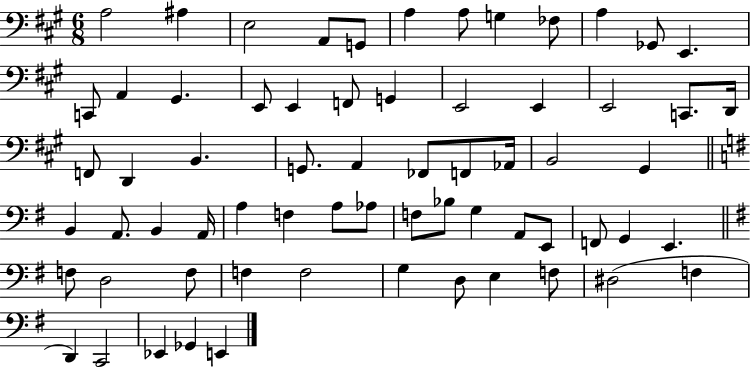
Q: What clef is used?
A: bass